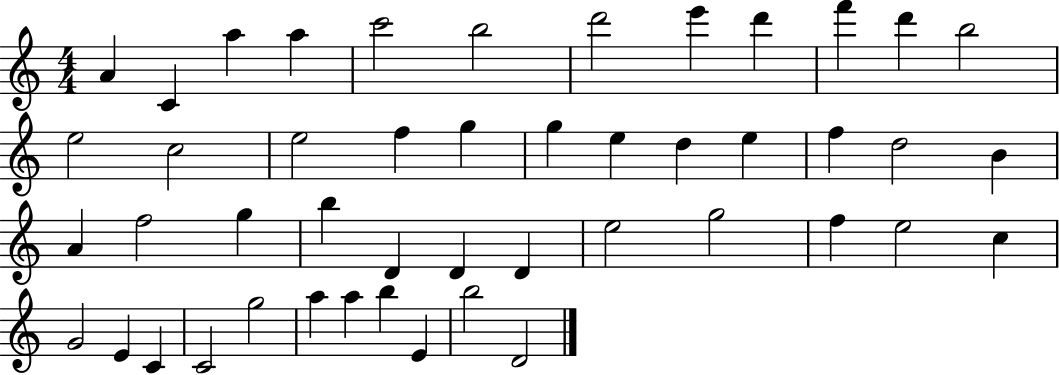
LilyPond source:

{
  \clef treble
  \numericTimeSignature
  \time 4/4
  \key c \major
  a'4 c'4 a''4 a''4 | c'''2 b''2 | d'''2 e'''4 d'''4 | f'''4 d'''4 b''2 | \break e''2 c''2 | e''2 f''4 g''4 | g''4 e''4 d''4 e''4 | f''4 d''2 b'4 | \break a'4 f''2 g''4 | b''4 d'4 d'4 d'4 | e''2 g''2 | f''4 e''2 c''4 | \break g'2 e'4 c'4 | c'2 g''2 | a''4 a''4 b''4 e'4 | b''2 d'2 | \break \bar "|."
}